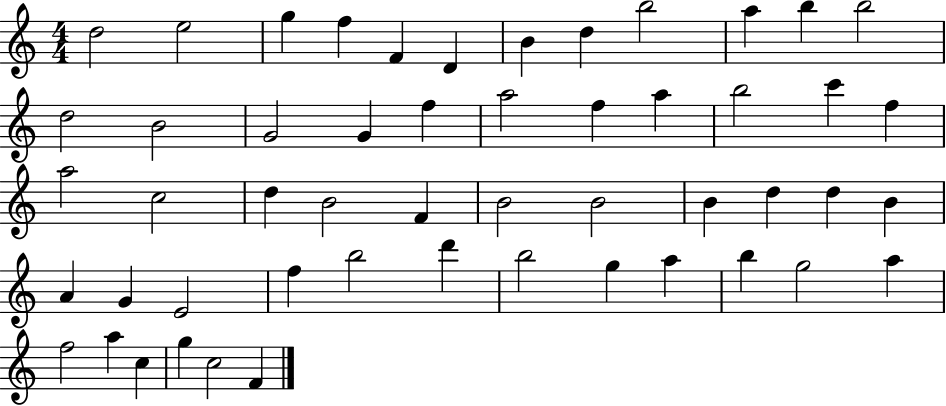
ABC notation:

X:1
T:
M:4/4
L:1/8
K:C
d4 e4 | g2 f2 F2 D2 | B2 d2 b4 | a2 b2 b4 |
d4 B4 | G4 G2 f2 | a4 f2 a2 | b4 c'2 f2 |
a4 c4 | d2 B4 F2 | B4 B4 | B2 d2 d2 B2 |
A2 G2 E4 | f2 b4 d'2 | b4 g2 a2 | b2 g4 a2 |
f4 a2 c2 | g2 c4 F2 |]